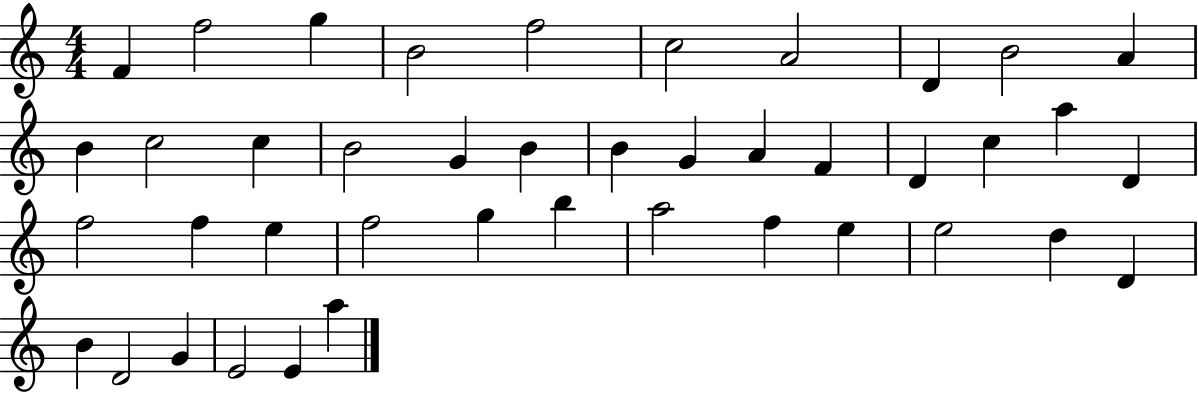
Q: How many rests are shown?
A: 0